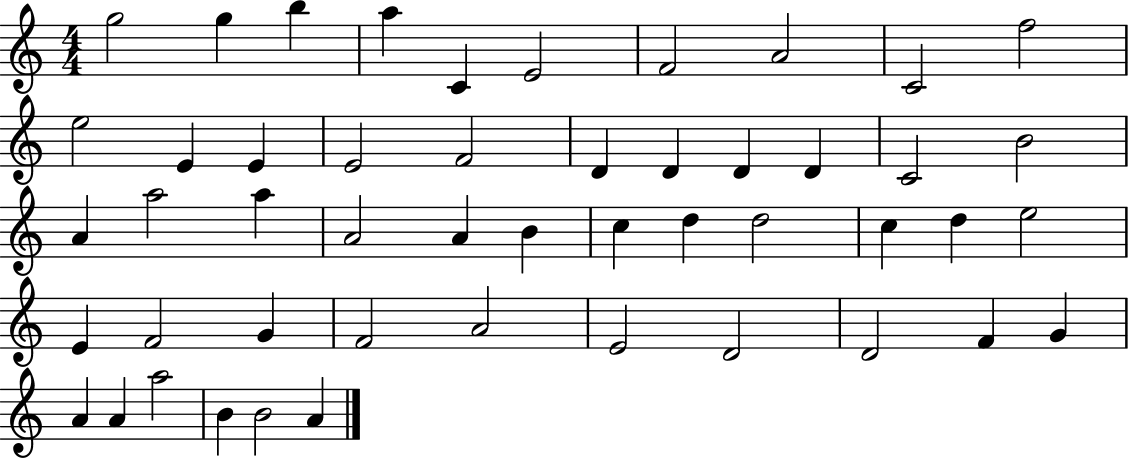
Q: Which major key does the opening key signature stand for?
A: C major